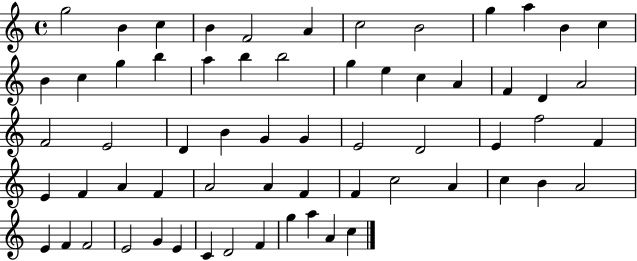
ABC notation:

X:1
T:
M:C
L:1/8
K:C
g4 B2 c2 | B2 F4 A2 | c4 B4 | g2 a2 B2 c2 |
B2 c2 g2 b2 | a2 b2 b4 | g2 e2 c2 A2 | F2 D2 A4 |
F4 E4 | D2 B2 G2 G2 | E4 D4 | E2 f4 F2 |
E2 F2 A2 F2 | A4 A2 F2 | F2 c4 A2 | c2 B2 A4 |
E2 F2 F4 | E4 G2 E2 | C2 D4 F2 | g2 a2 A2 c2 |]